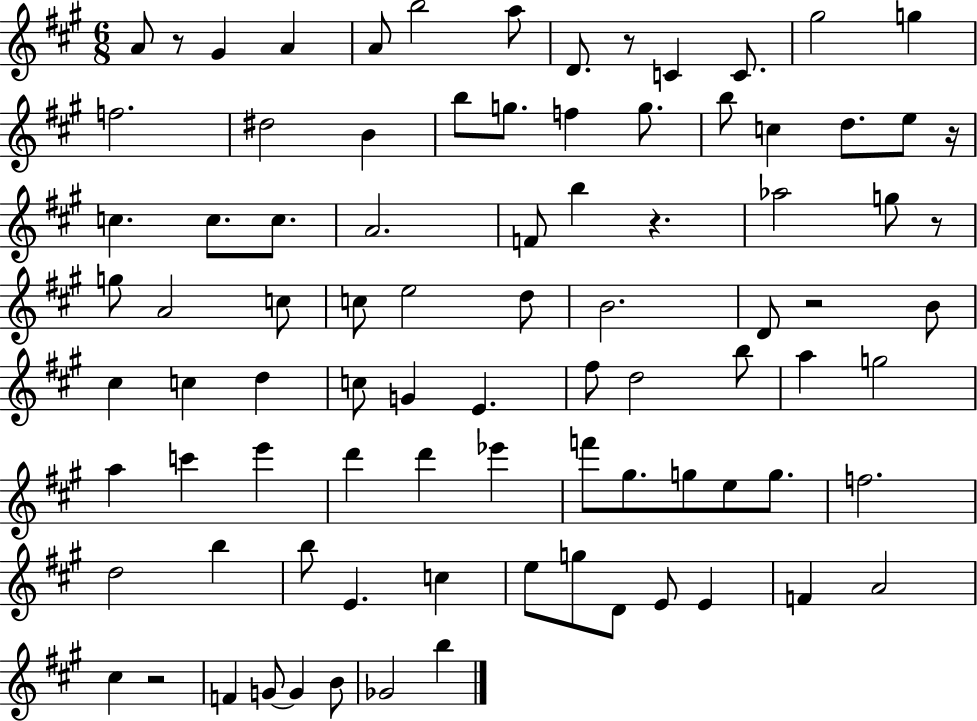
A4/e R/e G#4/q A4/q A4/e B5/h A5/e D4/e. R/e C4/q C4/e. G#5/h G5/q F5/h. D#5/h B4/q B5/e G5/e. F5/q G5/e. B5/e C5/q D5/e. E5/e R/s C5/q. C5/e. C5/e. A4/h. F4/e B5/q R/q. Ab5/h G5/e R/e G5/e A4/h C5/e C5/e E5/h D5/e B4/h. D4/e R/h B4/e C#5/q C5/q D5/q C5/e G4/q E4/q. F#5/e D5/h B5/e A5/q G5/h A5/q C6/q E6/q D6/q D6/q Eb6/q F6/e G#5/e. G5/e E5/e G5/e. F5/h. D5/h B5/q B5/e E4/q. C5/q E5/e G5/e D4/e E4/e E4/q F4/q A4/h C#5/q R/h F4/q G4/e G4/q B4/e Gb4/h B5/q